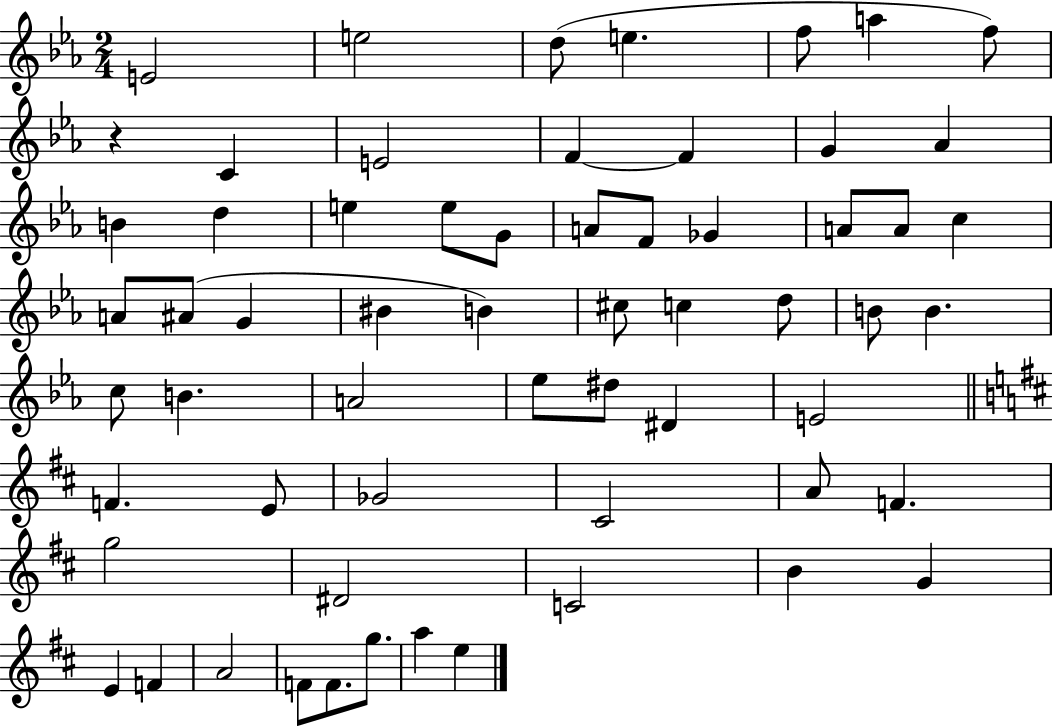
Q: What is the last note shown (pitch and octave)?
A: E5